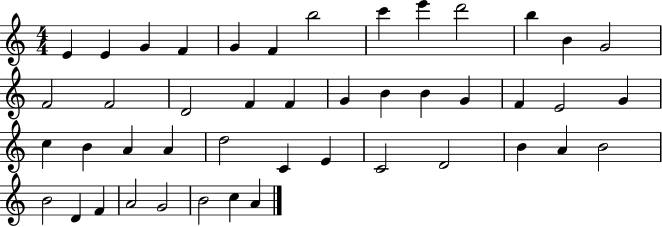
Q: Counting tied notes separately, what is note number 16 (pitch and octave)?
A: D4